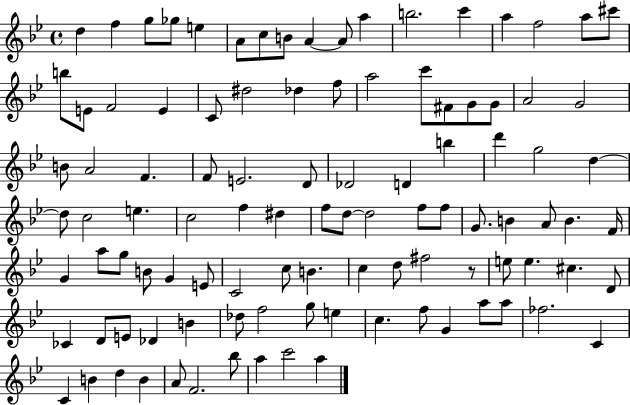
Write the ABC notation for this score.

X:1
T:
M:C
L:1/8
K:Bb
d2 f2 g _g =e2 | A c =B A2- A a2 | =b6 c'2 | a2 f4 a ^c' |
=b =E F4 =E2 | C ^d4 _d2 f | a4 c' ^F G G | A4 G4 |
=B A4 F3 | F =E6 D | _D4 =D2 =b2 | d'2 g4 d2- |
d c4 =e3 | c4 f2 ^d2 | f d- d4 f f | G3/2 =B2 A =B3 F/2 |
G2 a g =B G2 =E | C4 c =B3 | c2 d ^f4 z | =e =e3 ^c3 D |
_C2 D =E _D2 =B2 | _d f4 g =e2 | c3 f G2 a a | _f6 C2 |
C2 =B2 d2 =B2 | A F6 b | a2 c'4 a2 |]